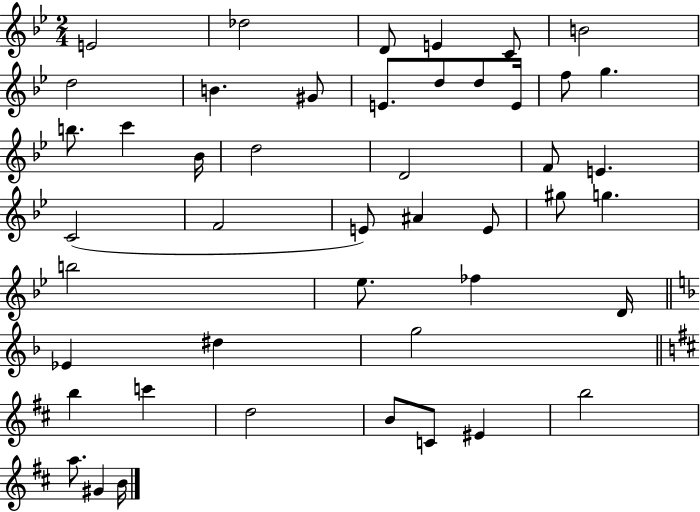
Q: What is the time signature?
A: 2/4